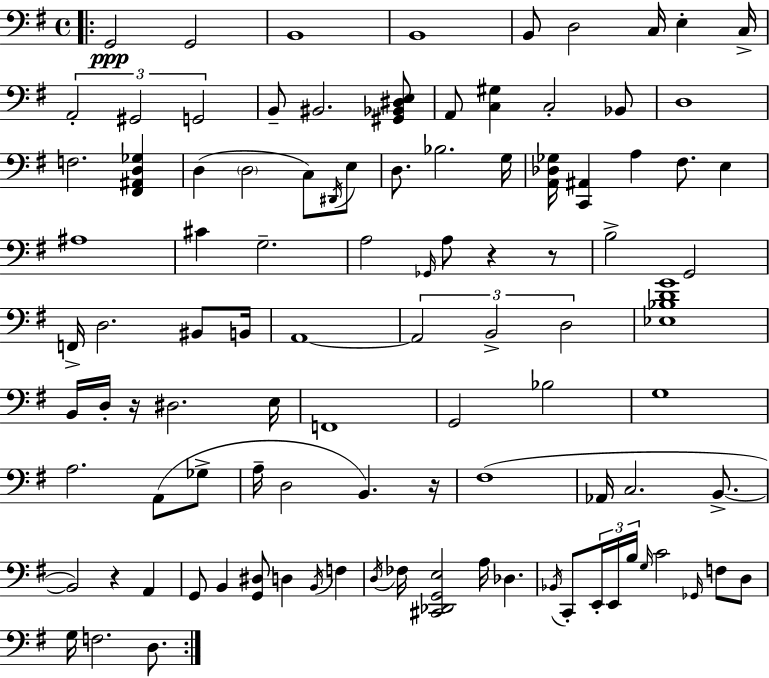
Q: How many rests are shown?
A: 5